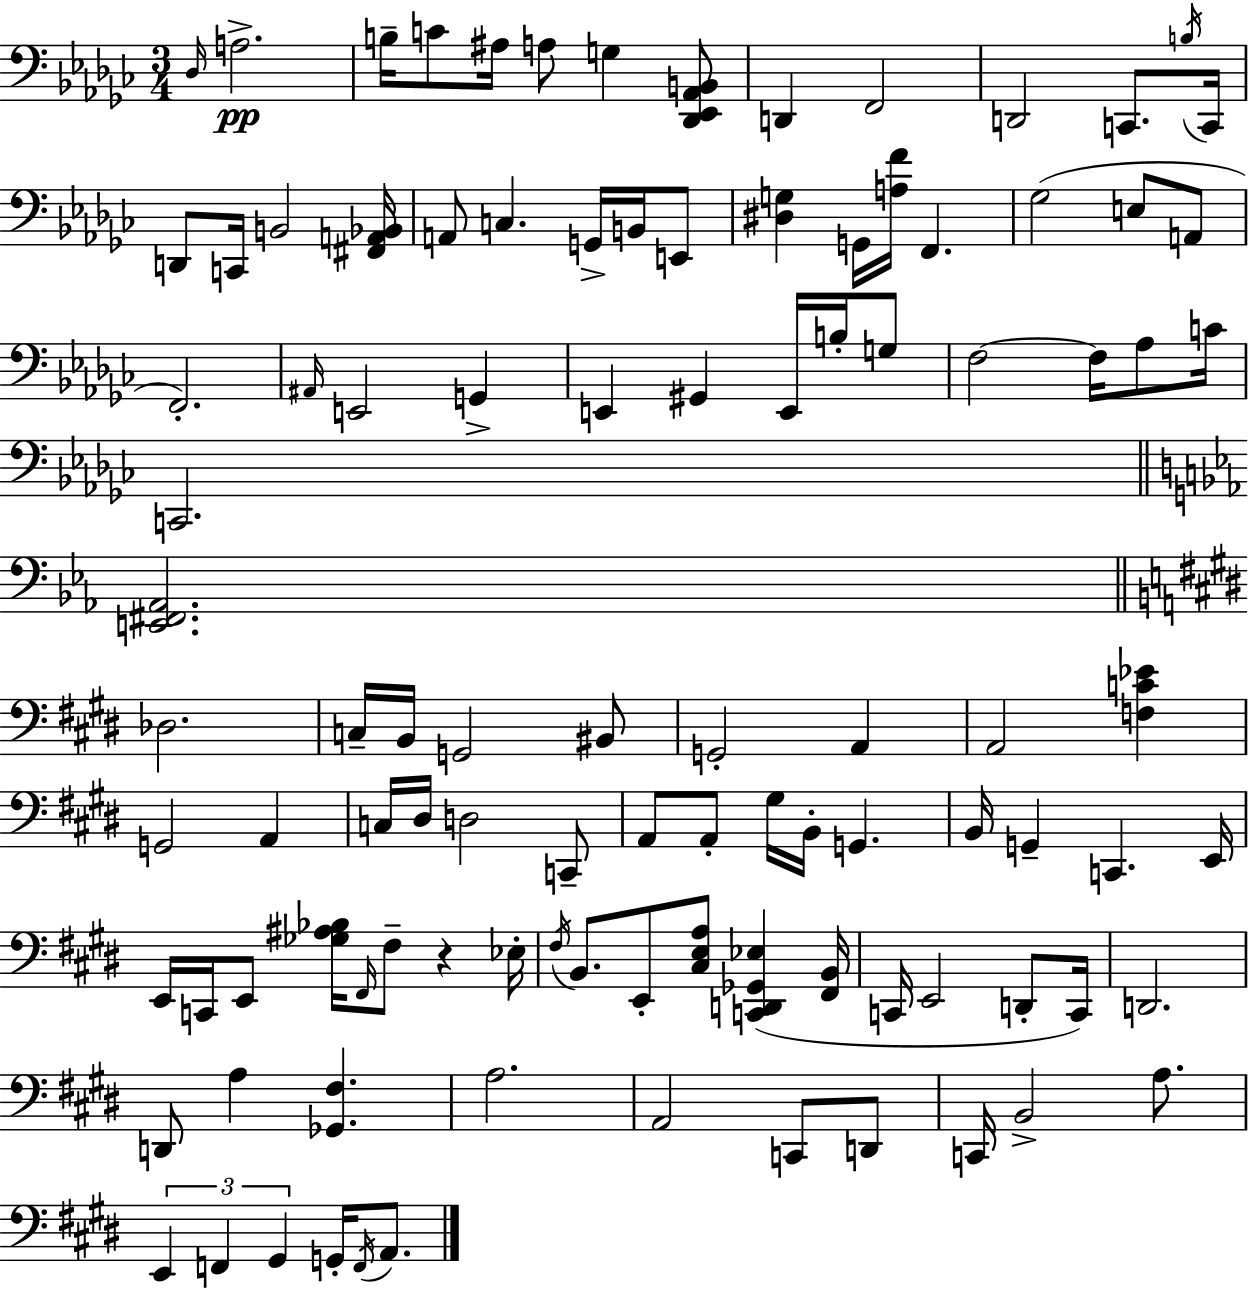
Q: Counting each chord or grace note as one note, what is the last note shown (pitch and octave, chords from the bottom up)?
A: A2